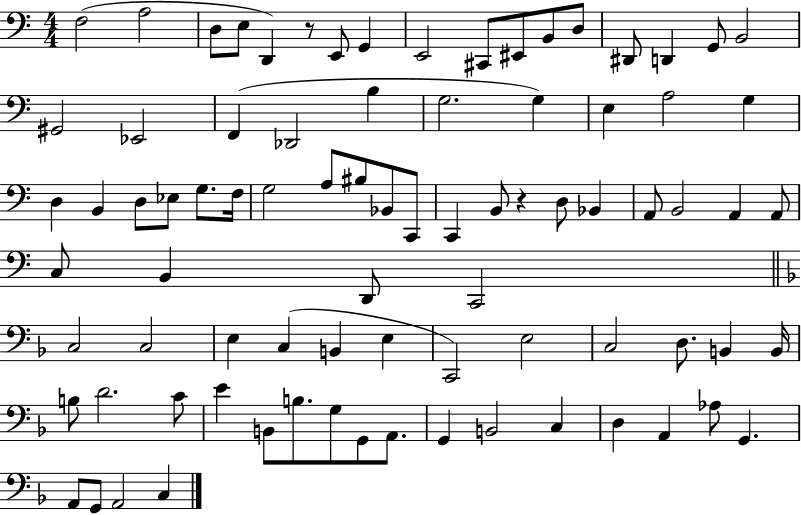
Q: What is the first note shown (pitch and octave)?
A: F3